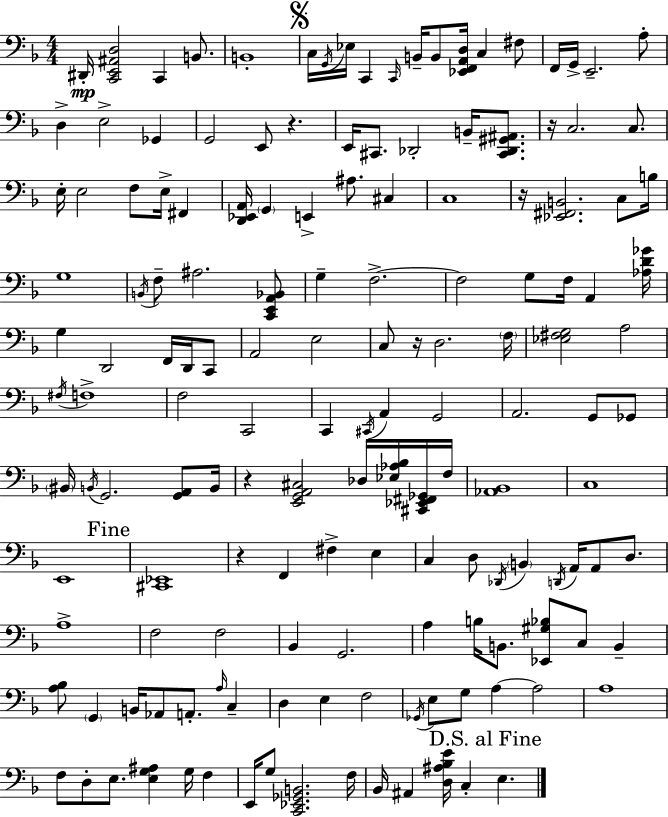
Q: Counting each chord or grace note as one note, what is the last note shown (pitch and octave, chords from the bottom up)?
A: E3